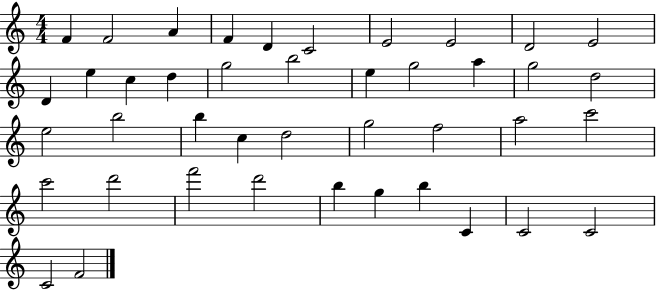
F4/q F4/h A4/q F4/q D4/q C4/h E4/h E4/h D4/h E4/h D4/q E5/q C5/q D5/q G5/h B5/h E5/q G5/h A5/q G5/h D5/h E5/h B5/h B5/q C5/q D5/h G5/h F5/h A5/h C6/h C6/h D6/h F6/h D6/h B5/q G5/q B5/q C4/q C4/h C4/h C4/h F4/h